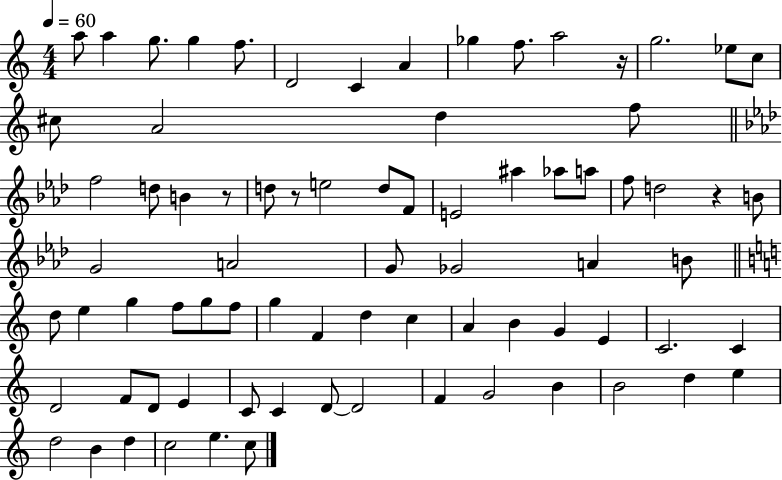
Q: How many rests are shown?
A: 4